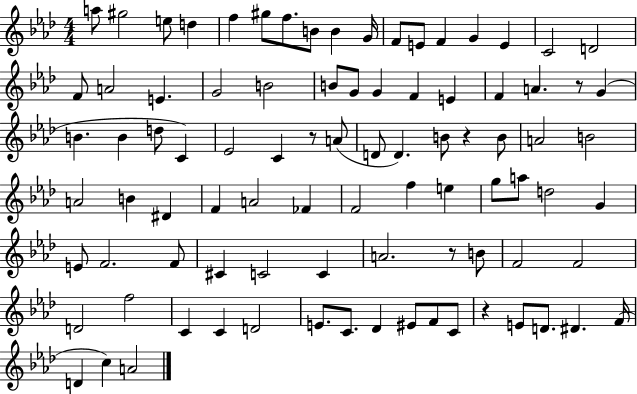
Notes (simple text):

A5/e G#5/h E5/e D5/q F5/q G#5/e F5/e. B4/e B4/q G4/s F4/e E4/e F4/q G4/q E4/q C4/h D4/h F4/e A4/h E4/q. G4/h B4/h B4/e G4/e G4/q F4/q E4/q F4/q A4/q. R/e G4/q B4/q. B4/q D5/e C4/q Eb4/h C4/q R/e A4/e D4/e D4/q. B4/e R/q B4/e A4/h B4/h A4/h B4/q D#4/q F4/q A4/h Fb4/q F4/h F5/q E5/q G5/e A5/e D5/h G4/q E4/e F4/h. F4/e C#4/q C4/h C4/q A4/h. R/e B4/e F4/h F4/h D4/h F5/h C4/q C4/q D4/h E4/e. C4/e. Db4/q E#4/e F4/e C4/e R/q E4/e D4/e. D#4/q. F4/s D4/q C5/q A4/h